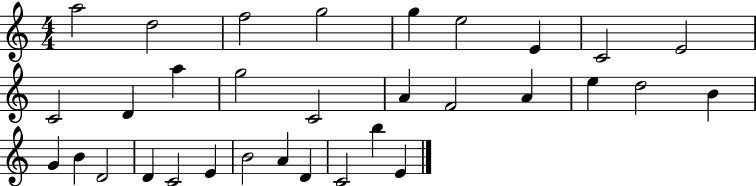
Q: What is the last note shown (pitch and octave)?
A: E4